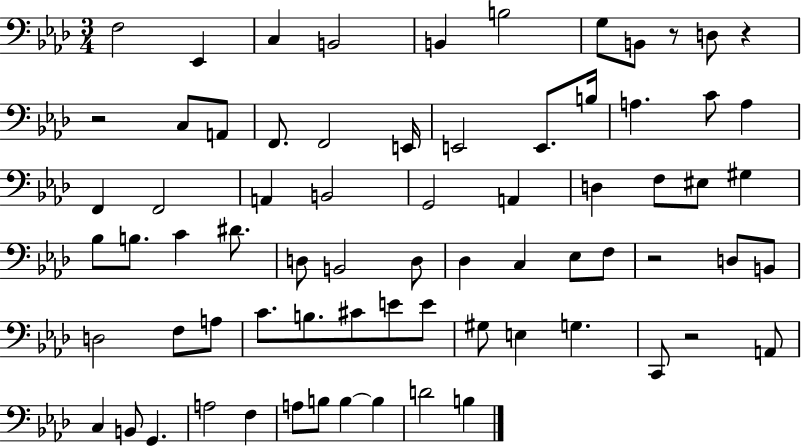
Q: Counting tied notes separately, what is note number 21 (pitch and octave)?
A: F2